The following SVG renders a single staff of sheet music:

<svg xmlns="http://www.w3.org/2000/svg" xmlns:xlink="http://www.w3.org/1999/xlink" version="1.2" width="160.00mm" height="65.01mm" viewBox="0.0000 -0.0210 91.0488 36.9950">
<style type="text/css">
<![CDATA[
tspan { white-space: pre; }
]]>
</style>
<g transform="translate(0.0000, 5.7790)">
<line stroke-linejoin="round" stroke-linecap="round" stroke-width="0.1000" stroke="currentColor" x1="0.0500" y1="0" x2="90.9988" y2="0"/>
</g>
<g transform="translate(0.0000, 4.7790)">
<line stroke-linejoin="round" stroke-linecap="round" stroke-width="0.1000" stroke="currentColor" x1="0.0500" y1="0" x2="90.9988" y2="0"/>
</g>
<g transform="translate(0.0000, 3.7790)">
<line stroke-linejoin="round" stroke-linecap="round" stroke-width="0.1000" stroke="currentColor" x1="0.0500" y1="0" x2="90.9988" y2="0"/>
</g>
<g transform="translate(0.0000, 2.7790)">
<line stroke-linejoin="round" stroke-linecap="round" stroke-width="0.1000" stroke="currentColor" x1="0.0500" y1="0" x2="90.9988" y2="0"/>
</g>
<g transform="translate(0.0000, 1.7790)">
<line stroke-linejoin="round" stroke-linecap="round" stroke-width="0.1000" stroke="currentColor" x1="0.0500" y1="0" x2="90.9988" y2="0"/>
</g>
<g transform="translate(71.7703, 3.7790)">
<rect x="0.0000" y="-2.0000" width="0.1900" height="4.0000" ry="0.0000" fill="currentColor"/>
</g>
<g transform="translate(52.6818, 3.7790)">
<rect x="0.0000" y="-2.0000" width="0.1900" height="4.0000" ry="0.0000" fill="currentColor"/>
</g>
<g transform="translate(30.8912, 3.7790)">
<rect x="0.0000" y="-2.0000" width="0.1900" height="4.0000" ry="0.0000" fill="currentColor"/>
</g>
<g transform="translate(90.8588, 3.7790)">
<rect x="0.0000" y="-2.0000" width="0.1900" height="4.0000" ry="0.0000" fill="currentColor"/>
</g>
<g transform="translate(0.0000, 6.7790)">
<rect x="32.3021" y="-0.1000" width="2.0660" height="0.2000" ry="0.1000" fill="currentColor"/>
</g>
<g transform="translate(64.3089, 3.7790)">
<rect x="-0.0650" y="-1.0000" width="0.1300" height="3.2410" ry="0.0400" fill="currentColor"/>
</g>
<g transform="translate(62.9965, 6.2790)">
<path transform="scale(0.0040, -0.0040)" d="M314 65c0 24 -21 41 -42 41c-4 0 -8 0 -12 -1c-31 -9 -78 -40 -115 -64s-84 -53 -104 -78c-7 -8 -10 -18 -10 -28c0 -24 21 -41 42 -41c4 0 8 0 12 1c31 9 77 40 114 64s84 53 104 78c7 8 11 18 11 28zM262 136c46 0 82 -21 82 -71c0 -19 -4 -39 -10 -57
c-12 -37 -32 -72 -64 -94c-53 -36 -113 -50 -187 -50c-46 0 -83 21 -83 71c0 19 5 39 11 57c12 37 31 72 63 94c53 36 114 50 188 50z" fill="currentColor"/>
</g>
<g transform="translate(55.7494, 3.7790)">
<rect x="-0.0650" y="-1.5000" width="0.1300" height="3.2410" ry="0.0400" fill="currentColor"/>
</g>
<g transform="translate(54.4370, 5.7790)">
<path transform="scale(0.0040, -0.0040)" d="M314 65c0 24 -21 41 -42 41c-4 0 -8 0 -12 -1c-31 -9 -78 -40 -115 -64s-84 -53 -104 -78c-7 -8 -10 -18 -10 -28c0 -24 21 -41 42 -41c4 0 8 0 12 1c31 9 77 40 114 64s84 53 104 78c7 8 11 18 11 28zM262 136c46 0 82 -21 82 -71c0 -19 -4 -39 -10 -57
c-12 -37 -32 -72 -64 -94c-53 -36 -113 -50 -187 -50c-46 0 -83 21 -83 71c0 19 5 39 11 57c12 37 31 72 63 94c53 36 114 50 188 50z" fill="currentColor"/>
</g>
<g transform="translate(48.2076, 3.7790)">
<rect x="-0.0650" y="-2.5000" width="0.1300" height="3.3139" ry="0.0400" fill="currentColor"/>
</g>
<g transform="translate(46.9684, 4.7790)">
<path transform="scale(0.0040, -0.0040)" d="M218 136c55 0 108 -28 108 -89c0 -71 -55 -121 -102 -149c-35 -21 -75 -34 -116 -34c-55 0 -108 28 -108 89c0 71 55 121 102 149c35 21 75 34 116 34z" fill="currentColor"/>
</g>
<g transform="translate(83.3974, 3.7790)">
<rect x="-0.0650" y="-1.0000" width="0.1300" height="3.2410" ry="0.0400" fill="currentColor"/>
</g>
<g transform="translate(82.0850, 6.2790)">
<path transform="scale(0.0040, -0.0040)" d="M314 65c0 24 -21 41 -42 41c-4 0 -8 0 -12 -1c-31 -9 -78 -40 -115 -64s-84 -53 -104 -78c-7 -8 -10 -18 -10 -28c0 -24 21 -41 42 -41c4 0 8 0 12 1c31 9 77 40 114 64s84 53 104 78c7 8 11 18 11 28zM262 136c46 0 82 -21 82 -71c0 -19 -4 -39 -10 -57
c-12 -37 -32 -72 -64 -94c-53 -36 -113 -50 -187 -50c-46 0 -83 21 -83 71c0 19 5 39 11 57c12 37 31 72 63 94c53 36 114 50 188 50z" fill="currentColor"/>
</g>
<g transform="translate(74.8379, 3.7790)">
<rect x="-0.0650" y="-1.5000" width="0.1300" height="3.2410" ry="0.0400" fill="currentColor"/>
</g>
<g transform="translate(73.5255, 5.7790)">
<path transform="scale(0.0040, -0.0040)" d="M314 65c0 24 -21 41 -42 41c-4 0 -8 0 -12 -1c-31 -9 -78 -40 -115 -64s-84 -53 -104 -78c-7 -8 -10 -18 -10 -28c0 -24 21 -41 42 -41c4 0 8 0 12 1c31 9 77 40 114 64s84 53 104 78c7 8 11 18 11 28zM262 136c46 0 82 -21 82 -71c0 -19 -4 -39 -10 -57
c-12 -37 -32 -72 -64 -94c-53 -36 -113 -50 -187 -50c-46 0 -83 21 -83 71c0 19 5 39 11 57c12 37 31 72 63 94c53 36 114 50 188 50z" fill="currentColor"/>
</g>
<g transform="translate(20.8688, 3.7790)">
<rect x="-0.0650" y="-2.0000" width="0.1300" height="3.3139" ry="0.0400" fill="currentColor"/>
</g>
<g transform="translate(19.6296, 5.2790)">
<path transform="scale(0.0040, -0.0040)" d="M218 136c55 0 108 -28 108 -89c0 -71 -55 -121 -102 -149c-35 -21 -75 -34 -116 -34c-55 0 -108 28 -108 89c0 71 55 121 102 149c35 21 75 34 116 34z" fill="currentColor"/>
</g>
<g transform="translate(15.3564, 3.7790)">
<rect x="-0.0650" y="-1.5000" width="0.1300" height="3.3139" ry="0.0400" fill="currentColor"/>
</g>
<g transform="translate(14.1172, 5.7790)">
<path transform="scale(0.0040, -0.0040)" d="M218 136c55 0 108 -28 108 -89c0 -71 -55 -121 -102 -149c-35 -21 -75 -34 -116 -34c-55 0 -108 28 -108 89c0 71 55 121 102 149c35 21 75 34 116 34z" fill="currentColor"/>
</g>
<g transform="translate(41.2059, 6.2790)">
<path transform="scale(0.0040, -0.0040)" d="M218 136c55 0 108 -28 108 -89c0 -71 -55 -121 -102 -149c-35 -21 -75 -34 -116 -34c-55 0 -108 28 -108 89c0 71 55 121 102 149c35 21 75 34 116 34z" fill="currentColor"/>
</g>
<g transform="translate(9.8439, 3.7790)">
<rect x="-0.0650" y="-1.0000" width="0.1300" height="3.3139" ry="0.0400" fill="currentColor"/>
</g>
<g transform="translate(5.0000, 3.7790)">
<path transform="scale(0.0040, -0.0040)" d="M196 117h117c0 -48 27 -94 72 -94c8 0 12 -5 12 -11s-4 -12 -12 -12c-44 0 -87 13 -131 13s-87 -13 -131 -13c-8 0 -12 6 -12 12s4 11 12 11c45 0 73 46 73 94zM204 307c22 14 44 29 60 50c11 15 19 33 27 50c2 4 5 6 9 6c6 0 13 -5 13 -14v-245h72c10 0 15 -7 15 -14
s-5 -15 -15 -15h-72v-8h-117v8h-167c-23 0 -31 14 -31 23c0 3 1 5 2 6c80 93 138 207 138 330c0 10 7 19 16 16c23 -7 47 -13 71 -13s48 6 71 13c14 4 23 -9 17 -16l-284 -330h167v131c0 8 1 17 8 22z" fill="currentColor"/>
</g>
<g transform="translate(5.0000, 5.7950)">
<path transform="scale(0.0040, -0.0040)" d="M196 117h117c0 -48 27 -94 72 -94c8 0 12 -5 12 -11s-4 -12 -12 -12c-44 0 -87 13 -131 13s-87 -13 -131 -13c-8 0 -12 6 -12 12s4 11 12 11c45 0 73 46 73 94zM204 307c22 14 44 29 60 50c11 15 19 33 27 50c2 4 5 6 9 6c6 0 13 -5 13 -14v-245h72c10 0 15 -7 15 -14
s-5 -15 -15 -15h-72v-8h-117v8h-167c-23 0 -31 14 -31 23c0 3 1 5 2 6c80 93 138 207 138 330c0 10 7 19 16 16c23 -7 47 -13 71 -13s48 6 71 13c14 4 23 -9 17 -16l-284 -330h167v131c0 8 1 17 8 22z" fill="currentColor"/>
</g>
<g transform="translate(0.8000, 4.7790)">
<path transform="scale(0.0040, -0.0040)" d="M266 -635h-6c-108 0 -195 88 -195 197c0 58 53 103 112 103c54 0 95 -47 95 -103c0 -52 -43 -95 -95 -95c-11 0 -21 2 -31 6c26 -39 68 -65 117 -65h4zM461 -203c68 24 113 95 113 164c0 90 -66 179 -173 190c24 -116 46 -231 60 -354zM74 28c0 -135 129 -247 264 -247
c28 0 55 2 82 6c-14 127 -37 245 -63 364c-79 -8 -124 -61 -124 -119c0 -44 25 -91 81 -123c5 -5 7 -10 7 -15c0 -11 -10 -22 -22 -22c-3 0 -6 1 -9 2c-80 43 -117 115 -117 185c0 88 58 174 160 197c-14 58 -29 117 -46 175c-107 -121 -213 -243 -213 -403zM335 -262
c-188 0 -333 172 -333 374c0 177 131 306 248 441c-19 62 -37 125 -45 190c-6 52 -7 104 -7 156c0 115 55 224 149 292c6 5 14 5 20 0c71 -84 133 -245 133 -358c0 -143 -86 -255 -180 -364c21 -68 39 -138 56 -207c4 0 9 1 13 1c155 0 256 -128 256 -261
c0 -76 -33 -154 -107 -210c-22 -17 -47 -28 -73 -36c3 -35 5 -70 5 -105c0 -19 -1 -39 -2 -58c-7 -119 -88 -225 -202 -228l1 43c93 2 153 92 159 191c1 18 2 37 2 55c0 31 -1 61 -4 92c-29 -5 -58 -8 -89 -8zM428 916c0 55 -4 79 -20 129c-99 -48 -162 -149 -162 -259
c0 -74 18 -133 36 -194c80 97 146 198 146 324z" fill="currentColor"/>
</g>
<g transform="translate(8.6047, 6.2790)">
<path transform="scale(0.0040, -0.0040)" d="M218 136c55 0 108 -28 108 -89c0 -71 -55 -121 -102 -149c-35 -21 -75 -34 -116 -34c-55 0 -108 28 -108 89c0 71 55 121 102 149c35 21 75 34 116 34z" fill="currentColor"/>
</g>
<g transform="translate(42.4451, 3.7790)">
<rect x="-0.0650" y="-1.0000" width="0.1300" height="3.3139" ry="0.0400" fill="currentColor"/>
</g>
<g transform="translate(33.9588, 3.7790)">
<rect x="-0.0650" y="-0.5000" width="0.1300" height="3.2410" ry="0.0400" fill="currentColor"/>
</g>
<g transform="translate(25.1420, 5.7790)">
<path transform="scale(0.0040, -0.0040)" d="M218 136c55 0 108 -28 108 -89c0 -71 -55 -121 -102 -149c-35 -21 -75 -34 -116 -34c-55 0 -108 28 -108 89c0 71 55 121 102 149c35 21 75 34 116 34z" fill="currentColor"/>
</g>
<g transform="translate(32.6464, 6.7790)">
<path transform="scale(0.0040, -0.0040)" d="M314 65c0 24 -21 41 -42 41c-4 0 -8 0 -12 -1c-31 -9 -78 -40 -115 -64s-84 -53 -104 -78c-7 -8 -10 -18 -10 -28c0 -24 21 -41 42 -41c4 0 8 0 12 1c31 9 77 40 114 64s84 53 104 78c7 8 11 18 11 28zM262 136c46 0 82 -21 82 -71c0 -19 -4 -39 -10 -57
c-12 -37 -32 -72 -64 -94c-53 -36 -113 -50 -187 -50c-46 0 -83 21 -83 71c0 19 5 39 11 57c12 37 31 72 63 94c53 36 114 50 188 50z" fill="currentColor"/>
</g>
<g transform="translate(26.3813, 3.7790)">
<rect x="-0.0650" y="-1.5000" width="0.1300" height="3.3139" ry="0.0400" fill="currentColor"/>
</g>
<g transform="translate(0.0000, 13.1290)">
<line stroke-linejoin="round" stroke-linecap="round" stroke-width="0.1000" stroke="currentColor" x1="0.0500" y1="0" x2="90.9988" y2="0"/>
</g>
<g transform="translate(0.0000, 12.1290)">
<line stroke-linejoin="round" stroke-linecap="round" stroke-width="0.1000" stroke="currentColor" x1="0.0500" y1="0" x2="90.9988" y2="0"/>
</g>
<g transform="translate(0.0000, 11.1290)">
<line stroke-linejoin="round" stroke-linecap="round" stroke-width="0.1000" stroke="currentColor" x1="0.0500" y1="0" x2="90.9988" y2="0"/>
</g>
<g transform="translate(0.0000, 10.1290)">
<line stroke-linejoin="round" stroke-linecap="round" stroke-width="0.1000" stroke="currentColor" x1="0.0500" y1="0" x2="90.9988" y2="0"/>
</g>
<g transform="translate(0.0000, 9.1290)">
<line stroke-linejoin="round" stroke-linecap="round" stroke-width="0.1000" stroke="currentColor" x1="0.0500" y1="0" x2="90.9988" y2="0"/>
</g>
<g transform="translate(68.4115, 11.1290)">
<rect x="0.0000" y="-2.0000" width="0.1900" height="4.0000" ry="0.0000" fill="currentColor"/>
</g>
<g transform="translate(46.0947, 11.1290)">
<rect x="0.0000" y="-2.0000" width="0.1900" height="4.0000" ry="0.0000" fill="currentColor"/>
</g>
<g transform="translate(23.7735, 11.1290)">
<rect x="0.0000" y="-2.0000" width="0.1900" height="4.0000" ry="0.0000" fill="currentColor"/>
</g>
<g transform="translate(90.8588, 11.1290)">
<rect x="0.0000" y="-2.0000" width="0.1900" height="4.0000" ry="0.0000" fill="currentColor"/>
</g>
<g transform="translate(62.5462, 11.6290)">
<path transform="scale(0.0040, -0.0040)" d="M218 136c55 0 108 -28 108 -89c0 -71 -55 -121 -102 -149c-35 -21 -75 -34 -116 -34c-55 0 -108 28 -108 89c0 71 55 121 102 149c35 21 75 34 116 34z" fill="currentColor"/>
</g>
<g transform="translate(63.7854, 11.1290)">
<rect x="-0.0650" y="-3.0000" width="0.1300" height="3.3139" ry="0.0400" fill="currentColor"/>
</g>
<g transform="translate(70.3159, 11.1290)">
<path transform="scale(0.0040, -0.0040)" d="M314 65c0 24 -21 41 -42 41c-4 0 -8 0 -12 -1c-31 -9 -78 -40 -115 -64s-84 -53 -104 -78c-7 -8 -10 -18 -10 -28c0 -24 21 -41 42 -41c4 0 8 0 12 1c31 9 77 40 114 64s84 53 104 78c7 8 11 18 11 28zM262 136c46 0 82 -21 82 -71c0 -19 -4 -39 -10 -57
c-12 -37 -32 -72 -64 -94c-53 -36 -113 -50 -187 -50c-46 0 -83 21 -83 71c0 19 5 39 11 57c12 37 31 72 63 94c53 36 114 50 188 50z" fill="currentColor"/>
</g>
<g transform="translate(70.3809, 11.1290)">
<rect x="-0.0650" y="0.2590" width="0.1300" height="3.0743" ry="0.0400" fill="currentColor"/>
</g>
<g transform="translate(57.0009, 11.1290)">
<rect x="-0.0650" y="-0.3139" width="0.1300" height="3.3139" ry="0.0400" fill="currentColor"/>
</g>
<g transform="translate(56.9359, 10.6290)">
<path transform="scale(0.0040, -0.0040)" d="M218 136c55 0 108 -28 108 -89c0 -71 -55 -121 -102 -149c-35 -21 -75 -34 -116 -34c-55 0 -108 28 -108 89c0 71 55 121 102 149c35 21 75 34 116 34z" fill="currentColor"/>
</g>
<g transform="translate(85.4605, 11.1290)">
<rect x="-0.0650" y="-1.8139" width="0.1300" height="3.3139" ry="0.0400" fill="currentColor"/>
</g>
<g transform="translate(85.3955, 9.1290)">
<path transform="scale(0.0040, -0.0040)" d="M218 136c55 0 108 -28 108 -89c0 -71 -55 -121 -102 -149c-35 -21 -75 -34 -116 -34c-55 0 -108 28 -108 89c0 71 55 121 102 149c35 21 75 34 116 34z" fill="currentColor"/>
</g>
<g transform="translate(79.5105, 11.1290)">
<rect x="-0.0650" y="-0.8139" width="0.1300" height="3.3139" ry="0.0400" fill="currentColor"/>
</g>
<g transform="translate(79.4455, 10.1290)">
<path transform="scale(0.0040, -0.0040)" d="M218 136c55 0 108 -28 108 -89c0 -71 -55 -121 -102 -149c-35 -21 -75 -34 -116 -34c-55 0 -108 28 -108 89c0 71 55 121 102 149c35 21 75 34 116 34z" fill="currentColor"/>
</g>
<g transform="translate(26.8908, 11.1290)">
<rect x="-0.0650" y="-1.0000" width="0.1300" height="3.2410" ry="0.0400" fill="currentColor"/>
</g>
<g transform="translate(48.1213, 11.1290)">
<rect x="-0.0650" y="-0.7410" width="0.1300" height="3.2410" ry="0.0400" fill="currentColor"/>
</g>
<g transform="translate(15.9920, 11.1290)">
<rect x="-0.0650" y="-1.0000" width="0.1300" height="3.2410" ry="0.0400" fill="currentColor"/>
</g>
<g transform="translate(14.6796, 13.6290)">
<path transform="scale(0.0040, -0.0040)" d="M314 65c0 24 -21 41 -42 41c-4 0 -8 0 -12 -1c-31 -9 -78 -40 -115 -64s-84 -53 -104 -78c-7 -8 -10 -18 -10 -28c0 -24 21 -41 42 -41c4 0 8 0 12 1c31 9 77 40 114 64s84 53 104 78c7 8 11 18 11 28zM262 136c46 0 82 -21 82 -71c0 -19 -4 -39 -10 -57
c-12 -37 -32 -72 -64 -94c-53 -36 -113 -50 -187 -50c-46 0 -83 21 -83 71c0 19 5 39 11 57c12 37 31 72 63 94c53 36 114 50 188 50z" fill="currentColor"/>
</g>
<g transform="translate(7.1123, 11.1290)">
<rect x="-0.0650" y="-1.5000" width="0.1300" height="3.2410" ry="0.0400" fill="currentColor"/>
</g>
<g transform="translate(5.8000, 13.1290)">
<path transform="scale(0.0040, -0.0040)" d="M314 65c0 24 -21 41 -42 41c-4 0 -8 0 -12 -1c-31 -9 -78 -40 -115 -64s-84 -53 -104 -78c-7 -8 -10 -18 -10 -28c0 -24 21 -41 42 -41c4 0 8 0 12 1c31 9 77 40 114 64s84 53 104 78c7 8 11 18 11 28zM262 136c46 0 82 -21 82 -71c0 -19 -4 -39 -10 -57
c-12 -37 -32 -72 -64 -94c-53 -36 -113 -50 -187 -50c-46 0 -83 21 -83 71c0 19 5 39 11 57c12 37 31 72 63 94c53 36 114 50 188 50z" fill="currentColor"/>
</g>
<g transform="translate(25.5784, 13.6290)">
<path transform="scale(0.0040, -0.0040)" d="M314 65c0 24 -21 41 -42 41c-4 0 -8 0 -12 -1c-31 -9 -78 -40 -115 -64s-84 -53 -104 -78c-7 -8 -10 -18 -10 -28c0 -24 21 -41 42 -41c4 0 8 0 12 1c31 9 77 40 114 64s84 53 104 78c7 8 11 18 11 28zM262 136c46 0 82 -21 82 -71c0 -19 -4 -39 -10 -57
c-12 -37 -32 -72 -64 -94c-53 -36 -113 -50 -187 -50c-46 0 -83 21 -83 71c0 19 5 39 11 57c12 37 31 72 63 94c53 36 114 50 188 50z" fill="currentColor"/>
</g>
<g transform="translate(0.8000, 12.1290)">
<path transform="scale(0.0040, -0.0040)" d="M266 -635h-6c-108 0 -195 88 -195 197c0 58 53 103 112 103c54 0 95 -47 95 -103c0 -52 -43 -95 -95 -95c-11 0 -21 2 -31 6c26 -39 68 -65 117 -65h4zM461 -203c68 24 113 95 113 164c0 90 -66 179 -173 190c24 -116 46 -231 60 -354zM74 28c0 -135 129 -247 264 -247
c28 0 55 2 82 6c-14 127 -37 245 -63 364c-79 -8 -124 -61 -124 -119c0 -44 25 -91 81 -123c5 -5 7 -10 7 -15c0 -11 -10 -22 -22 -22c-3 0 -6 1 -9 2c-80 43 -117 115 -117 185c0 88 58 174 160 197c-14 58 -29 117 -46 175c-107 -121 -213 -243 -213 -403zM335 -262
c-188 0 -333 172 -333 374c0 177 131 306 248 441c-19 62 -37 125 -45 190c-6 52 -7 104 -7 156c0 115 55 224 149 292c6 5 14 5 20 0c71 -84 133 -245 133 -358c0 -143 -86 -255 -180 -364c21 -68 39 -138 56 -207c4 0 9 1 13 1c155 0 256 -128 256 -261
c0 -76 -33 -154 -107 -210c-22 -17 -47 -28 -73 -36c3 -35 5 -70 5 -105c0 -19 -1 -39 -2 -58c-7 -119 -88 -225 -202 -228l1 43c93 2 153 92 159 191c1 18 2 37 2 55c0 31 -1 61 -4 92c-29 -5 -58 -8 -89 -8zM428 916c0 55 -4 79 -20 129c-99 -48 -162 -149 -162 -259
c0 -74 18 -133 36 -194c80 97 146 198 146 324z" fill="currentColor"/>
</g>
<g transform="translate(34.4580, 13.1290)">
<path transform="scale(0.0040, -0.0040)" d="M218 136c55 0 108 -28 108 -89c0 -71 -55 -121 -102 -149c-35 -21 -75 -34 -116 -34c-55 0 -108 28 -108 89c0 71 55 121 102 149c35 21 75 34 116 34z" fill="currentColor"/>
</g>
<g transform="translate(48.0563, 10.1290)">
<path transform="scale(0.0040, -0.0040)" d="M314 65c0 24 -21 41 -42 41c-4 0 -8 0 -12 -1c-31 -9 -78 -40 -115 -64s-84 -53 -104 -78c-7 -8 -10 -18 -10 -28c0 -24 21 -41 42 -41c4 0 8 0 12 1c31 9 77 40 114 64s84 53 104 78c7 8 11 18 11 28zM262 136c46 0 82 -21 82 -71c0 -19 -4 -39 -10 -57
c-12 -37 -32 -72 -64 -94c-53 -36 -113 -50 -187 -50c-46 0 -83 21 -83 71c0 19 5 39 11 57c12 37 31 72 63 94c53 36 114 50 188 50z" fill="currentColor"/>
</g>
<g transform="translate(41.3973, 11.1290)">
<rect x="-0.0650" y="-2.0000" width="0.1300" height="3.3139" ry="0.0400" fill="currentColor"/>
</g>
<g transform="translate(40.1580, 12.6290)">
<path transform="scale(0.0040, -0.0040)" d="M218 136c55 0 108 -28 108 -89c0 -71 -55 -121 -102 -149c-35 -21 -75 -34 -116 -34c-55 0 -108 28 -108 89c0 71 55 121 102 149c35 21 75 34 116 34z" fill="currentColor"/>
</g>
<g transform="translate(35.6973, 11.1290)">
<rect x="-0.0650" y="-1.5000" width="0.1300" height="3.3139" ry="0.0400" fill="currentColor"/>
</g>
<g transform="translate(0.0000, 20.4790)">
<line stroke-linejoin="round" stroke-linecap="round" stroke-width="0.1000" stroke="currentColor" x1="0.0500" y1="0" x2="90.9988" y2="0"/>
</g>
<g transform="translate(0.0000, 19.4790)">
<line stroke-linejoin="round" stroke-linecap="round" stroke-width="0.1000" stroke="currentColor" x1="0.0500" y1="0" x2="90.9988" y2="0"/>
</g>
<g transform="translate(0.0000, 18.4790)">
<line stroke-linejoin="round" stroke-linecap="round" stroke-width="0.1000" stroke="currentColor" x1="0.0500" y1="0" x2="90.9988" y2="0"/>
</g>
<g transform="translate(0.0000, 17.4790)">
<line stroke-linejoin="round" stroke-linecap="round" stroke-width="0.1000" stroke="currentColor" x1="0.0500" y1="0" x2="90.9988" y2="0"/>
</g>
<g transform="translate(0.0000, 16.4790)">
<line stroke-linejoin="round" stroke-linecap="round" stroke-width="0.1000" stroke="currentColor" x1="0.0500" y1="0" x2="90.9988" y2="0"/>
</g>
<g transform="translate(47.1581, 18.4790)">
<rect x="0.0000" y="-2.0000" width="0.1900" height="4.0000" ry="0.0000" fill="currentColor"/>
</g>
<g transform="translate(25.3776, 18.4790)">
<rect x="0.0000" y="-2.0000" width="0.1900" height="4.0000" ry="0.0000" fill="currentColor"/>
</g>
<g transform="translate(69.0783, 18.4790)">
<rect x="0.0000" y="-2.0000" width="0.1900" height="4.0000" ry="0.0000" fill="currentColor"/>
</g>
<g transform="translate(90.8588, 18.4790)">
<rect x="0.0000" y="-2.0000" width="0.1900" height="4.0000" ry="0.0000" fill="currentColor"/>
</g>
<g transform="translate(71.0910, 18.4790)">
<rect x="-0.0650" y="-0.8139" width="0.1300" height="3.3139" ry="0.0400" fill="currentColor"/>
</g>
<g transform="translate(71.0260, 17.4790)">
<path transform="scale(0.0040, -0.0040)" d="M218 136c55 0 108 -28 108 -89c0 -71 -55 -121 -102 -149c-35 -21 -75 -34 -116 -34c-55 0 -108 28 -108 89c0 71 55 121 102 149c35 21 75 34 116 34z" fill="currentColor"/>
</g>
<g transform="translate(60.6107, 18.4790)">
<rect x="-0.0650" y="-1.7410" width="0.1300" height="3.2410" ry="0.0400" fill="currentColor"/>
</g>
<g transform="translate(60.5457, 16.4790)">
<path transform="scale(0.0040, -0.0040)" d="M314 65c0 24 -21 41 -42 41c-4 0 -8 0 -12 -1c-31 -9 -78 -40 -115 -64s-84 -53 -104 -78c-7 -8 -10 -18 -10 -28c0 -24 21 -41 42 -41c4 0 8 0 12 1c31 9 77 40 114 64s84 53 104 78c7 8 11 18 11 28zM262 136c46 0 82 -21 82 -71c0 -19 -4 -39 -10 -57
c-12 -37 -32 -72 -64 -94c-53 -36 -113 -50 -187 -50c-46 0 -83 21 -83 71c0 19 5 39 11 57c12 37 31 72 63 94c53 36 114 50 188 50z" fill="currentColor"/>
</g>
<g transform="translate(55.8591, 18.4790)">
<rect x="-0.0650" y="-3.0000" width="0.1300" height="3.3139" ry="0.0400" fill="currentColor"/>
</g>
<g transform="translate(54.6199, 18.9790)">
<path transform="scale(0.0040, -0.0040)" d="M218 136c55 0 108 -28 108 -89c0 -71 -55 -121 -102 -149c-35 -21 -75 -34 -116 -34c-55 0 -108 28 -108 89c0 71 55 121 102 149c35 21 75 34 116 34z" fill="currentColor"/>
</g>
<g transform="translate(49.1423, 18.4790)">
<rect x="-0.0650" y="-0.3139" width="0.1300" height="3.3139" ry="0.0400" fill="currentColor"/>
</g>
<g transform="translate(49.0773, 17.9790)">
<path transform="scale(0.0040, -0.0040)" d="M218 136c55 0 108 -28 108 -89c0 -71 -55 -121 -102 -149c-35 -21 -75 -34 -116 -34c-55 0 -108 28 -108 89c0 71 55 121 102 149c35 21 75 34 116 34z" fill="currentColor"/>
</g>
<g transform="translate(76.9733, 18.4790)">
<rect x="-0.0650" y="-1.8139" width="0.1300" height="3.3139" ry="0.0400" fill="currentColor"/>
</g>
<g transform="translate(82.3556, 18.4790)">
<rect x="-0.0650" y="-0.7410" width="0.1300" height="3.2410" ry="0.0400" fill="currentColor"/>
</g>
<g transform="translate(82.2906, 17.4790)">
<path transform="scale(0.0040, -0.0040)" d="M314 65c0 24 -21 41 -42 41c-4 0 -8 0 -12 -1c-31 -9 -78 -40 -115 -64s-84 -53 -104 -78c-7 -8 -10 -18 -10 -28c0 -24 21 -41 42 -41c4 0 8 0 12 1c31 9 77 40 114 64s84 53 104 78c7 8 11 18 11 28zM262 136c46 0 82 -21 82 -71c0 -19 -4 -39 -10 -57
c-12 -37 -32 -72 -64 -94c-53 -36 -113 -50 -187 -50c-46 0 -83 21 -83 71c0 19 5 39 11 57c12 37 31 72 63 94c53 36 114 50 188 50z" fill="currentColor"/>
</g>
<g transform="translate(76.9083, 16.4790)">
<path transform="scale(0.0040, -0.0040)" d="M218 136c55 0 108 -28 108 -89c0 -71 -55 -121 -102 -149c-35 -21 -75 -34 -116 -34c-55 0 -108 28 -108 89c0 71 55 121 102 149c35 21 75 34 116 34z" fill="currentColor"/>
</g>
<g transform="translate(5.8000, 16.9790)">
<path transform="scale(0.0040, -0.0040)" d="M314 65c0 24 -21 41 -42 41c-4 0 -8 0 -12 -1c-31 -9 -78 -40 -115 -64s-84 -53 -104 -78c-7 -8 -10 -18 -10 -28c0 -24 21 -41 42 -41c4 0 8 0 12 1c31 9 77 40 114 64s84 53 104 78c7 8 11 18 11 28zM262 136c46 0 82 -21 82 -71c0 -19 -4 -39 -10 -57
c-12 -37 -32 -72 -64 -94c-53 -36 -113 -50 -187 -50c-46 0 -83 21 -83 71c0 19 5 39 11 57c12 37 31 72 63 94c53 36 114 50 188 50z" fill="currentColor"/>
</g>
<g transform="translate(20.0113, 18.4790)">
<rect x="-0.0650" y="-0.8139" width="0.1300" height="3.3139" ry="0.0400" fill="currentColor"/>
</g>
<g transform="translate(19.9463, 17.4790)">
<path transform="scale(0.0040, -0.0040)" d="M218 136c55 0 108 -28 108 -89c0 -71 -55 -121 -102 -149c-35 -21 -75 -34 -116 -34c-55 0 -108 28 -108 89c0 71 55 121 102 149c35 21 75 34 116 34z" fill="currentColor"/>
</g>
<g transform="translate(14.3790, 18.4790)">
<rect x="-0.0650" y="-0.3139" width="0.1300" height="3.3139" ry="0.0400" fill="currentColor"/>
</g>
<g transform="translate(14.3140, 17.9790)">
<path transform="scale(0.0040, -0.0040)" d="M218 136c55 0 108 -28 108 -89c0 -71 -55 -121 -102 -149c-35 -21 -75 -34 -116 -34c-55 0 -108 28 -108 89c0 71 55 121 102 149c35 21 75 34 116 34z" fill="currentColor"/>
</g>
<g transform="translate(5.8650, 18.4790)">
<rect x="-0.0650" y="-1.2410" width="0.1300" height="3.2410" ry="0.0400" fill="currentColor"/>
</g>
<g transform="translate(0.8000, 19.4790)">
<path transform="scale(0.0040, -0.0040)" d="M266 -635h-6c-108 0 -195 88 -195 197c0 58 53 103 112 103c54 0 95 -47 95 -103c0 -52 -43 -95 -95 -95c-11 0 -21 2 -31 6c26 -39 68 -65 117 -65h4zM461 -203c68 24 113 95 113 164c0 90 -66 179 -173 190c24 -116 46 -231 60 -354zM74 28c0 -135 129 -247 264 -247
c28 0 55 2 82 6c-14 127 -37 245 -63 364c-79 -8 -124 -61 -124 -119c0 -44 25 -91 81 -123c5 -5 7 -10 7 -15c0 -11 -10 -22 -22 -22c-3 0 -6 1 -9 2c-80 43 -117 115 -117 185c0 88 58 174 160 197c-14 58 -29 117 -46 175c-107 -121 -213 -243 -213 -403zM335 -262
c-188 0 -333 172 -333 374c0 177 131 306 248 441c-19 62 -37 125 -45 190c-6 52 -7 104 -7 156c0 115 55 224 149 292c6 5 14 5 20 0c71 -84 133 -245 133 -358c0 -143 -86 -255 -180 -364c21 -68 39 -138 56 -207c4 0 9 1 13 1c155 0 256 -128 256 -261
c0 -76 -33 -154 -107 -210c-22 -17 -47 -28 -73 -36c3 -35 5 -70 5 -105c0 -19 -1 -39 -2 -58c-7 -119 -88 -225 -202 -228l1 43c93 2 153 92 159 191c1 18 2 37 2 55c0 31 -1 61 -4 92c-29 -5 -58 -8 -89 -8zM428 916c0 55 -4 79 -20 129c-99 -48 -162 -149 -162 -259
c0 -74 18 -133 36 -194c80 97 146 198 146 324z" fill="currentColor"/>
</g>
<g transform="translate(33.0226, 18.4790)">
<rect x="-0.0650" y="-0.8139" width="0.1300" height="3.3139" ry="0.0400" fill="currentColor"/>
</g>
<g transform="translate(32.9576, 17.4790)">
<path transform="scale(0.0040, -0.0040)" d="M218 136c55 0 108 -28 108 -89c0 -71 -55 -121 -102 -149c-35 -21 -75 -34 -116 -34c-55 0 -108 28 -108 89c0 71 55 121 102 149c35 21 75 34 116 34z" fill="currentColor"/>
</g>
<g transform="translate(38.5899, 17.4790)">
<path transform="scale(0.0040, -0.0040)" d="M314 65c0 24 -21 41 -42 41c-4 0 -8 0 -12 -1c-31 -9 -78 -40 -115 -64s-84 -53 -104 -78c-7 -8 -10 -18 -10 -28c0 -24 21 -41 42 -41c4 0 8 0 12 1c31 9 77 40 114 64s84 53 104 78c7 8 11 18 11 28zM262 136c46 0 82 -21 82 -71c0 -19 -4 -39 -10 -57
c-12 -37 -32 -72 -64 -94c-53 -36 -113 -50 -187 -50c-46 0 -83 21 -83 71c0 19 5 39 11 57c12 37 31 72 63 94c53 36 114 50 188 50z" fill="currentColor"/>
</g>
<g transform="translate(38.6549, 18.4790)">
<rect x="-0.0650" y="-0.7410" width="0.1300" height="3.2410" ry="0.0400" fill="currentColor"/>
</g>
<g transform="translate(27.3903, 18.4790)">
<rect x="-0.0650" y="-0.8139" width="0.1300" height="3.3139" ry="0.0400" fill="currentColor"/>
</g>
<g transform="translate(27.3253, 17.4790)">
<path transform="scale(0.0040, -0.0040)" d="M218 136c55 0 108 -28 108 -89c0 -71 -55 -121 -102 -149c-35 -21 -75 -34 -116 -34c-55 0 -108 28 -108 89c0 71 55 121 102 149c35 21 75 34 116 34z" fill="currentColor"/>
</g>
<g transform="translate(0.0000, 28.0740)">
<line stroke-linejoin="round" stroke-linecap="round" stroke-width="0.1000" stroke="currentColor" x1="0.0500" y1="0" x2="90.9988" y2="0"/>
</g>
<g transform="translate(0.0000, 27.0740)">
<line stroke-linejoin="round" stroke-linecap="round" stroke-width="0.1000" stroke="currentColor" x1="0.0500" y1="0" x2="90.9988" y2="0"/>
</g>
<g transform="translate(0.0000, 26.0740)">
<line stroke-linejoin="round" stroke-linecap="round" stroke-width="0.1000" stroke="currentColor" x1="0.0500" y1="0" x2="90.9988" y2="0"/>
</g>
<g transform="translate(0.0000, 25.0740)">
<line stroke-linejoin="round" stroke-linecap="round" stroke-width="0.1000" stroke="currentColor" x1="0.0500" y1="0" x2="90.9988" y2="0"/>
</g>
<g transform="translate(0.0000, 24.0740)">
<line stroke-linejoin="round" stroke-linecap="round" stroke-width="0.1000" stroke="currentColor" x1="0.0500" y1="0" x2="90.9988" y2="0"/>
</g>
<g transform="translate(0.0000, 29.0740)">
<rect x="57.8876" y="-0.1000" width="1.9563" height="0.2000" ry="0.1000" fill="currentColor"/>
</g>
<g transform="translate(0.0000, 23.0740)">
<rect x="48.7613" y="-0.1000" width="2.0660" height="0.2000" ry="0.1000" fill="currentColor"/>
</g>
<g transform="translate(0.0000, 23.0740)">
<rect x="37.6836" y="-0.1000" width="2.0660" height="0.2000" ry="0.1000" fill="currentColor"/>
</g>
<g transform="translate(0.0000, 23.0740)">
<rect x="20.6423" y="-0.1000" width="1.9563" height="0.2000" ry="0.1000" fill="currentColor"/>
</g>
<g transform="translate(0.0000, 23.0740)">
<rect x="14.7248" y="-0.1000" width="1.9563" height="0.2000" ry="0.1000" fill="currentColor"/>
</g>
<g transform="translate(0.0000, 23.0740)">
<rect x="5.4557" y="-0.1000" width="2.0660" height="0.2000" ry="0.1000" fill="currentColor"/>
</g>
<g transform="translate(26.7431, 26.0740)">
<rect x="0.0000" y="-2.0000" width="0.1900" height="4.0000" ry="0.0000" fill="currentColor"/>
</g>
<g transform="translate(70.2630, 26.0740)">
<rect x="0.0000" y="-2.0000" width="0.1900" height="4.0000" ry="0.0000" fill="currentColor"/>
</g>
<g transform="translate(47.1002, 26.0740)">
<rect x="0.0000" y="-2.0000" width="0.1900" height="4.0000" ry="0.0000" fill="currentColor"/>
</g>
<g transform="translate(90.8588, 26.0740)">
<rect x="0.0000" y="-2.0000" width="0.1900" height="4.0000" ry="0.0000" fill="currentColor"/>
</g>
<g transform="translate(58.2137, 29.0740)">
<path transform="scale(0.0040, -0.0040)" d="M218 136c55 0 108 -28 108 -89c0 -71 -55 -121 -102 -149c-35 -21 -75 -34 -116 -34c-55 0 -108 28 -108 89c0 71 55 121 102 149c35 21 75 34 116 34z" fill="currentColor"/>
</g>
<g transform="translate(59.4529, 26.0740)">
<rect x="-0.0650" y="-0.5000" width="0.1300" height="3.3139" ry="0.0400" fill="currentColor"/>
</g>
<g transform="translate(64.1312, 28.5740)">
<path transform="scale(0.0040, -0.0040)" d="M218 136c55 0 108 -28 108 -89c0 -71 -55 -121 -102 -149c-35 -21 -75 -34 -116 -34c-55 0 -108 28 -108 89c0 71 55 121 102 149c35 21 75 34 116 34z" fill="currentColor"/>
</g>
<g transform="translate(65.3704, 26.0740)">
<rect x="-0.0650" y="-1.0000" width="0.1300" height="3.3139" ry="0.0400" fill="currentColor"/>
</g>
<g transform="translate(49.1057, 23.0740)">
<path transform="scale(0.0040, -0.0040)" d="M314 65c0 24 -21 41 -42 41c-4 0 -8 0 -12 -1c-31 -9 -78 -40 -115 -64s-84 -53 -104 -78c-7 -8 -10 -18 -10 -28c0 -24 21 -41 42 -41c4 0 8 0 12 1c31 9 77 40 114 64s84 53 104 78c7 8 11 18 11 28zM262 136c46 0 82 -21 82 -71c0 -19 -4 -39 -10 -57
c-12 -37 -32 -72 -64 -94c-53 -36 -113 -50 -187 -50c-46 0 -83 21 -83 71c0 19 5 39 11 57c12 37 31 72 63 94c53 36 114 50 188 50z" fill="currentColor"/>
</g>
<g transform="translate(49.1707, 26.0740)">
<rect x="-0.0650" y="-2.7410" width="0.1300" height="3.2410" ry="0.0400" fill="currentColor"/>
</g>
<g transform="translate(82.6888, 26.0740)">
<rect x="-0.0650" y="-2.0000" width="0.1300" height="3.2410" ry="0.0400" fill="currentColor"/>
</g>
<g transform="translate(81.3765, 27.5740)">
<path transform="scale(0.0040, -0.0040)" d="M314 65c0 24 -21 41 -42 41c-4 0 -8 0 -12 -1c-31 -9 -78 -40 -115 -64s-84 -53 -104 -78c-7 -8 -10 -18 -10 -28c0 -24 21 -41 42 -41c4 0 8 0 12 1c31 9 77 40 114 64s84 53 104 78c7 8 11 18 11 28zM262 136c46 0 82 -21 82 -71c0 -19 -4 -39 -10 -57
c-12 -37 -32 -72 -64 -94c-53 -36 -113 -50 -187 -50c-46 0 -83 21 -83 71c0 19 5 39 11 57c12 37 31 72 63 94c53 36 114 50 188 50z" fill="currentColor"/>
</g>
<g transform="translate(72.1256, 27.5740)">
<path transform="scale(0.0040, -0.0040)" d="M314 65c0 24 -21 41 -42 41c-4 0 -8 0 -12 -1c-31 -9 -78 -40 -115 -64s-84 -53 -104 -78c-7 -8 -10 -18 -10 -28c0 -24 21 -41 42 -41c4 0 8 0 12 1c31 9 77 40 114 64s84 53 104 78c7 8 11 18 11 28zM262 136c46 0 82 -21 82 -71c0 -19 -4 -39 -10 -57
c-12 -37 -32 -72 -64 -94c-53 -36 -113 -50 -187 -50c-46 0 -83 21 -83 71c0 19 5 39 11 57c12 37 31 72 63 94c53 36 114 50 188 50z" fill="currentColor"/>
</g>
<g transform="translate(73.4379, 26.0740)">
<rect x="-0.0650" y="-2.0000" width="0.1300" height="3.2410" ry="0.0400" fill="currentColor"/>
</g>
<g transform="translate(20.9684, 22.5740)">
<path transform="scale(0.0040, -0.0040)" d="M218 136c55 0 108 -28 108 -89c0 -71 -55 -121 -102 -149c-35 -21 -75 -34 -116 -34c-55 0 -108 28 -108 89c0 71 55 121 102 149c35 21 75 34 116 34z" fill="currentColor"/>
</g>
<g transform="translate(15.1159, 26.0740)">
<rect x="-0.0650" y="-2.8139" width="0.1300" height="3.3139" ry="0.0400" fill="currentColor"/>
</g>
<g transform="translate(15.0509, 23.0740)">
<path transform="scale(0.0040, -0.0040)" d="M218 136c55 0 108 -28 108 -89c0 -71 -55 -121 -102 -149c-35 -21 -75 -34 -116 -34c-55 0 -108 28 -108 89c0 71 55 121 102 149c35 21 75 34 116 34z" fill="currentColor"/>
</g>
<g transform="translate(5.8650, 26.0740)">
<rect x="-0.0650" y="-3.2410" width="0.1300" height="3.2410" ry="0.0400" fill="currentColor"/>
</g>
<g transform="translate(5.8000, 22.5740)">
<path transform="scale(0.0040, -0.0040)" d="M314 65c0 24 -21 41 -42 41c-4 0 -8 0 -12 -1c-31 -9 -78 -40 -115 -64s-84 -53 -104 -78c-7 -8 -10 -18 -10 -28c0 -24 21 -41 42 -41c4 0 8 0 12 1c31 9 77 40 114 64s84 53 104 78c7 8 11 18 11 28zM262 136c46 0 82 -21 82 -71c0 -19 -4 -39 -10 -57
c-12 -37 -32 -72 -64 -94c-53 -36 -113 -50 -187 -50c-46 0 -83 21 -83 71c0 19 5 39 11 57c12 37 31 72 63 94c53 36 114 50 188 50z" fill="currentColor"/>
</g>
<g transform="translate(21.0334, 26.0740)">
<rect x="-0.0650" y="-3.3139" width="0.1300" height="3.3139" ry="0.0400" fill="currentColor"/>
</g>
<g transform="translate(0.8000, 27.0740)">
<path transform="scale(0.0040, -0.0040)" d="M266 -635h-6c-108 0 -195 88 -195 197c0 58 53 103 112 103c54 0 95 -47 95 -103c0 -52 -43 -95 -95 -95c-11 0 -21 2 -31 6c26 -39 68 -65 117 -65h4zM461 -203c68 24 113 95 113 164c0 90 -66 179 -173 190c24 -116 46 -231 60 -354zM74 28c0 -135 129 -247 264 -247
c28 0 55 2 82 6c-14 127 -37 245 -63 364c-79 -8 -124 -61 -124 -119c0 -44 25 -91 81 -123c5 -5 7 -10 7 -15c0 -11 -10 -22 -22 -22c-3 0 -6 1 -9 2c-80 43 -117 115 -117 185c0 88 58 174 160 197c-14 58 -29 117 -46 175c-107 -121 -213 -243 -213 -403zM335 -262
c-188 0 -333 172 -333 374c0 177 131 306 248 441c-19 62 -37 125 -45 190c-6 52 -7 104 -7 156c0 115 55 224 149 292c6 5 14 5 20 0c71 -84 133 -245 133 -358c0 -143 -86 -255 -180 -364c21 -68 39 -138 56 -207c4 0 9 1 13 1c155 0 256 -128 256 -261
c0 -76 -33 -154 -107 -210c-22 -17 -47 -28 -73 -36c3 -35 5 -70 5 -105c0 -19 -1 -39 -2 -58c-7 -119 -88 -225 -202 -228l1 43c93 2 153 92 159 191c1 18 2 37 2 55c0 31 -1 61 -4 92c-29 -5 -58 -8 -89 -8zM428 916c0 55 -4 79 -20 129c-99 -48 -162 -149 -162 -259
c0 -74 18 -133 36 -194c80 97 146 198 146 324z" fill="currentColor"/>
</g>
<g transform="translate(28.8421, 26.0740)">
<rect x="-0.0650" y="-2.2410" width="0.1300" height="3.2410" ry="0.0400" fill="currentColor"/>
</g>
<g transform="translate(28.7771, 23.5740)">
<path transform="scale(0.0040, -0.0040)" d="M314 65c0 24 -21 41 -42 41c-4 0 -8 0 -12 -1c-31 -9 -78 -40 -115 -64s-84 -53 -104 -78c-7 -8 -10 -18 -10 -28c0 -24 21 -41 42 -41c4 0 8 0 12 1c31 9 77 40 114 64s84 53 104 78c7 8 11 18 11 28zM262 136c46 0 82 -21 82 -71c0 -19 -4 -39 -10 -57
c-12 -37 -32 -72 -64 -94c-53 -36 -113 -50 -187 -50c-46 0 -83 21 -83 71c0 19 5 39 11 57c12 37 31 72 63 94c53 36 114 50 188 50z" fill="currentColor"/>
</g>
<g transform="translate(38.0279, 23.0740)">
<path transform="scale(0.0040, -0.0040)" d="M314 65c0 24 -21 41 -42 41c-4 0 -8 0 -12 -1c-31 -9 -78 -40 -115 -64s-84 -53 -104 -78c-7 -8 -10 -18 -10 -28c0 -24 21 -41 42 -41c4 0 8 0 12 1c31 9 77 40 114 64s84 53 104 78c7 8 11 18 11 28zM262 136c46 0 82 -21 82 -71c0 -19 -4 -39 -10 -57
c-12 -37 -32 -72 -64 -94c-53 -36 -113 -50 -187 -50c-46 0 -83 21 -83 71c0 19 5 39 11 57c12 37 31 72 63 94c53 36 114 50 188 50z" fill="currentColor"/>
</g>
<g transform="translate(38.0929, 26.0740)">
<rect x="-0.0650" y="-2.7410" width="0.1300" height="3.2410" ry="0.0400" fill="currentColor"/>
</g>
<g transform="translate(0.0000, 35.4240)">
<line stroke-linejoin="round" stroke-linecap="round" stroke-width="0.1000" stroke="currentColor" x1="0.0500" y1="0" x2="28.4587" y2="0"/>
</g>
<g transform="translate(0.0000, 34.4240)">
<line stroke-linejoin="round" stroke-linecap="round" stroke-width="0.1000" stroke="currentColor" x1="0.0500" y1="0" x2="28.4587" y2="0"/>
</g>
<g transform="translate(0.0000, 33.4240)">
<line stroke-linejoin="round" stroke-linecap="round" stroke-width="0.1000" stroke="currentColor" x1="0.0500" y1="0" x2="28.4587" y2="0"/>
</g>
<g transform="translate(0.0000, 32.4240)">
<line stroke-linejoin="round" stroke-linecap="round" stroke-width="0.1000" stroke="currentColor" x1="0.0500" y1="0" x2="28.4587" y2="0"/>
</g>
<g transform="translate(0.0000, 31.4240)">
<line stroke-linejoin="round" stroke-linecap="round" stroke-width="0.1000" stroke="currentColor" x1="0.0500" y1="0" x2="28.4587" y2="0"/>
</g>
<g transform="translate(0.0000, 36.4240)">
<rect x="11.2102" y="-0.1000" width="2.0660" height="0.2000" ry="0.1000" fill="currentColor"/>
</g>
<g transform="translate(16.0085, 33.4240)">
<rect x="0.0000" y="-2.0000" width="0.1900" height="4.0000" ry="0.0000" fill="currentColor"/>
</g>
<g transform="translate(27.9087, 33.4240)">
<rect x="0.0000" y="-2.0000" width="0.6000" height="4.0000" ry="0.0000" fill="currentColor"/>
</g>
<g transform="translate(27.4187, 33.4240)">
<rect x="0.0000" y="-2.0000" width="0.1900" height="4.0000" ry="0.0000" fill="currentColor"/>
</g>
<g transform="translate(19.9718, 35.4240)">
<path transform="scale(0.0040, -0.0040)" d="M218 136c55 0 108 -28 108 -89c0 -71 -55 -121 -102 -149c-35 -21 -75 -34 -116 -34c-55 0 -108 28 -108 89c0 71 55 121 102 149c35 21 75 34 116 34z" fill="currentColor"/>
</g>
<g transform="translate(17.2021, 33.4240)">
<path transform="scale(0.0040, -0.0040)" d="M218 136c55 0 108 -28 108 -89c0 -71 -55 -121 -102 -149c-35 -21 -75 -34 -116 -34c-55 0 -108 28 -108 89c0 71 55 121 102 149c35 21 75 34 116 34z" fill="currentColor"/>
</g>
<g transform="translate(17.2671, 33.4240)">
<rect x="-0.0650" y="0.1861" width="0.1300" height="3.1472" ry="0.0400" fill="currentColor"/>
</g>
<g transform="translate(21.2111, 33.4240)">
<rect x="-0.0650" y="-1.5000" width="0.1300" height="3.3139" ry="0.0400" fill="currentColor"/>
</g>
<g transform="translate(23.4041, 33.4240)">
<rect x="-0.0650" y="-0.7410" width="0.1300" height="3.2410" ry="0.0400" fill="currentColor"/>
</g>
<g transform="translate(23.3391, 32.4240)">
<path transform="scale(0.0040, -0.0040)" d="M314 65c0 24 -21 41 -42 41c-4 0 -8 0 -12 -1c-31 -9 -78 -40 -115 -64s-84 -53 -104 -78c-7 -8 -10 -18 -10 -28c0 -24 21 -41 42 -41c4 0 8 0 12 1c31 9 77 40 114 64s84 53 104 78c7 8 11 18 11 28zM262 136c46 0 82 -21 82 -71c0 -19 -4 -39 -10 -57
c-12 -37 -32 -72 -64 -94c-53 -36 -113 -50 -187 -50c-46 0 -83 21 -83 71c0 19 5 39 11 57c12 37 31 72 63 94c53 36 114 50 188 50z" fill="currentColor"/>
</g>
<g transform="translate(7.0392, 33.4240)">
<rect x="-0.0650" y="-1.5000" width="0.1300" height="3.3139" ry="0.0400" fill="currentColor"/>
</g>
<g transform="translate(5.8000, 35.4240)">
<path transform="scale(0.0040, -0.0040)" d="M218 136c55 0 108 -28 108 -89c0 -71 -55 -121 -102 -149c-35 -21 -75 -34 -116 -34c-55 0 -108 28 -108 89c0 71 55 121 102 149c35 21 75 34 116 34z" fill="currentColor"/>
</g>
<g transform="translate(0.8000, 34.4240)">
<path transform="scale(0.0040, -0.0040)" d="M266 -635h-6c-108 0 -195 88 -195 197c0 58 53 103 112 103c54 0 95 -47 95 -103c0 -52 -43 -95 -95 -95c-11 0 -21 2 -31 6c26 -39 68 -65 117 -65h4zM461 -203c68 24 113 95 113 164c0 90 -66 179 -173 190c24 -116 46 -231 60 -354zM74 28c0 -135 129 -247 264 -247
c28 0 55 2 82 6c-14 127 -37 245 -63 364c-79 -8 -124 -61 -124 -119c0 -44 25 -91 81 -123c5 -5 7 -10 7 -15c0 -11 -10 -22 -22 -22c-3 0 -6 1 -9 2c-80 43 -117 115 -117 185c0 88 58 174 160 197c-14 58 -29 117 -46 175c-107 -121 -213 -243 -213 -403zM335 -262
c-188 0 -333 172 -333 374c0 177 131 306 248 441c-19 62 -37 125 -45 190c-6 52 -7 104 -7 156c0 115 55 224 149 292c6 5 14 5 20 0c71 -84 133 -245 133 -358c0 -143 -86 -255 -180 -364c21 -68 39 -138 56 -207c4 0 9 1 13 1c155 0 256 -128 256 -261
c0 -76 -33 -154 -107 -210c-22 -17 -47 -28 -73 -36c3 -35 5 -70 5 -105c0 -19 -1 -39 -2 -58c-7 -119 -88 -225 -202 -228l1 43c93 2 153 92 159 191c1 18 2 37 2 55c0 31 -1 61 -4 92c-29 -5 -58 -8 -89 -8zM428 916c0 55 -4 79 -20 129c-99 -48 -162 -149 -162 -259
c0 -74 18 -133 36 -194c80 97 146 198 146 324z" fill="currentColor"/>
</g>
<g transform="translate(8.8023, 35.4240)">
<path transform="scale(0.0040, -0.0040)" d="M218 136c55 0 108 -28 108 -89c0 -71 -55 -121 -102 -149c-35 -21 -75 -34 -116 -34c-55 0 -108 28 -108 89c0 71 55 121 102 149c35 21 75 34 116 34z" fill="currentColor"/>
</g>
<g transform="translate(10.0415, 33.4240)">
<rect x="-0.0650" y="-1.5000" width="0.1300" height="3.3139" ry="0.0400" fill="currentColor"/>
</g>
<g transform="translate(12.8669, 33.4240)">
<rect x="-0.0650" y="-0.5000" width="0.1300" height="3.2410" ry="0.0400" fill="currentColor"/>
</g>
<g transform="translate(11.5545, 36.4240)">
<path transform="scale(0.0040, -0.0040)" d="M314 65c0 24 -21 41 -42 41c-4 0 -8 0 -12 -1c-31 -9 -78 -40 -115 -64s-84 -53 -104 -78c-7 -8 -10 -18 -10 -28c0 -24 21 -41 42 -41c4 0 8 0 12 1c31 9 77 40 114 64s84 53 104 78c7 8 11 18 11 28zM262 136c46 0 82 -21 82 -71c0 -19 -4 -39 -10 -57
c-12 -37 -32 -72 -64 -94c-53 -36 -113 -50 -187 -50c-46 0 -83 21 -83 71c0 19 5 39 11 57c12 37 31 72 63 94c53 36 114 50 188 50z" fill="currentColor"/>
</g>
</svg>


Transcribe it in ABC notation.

X:1
T:
M:4/4
L:1/8
K:C
D2 E2 F2 E2 | C4 D2 G2 | E4 D4 | E4 D4 |
E4 D4 | D4 E2 F2 | d4 c2 A2 | B4 d2 f2 |
e4 c2 d2 | d2 d2 d4 | c2 A2 f4 | d2 f2 d4 |
b4 a2 b2 | g4 a4 | a4 C2 D2 | F4 F4 |
E2 E2 C4 | B2 E2 d4 |]